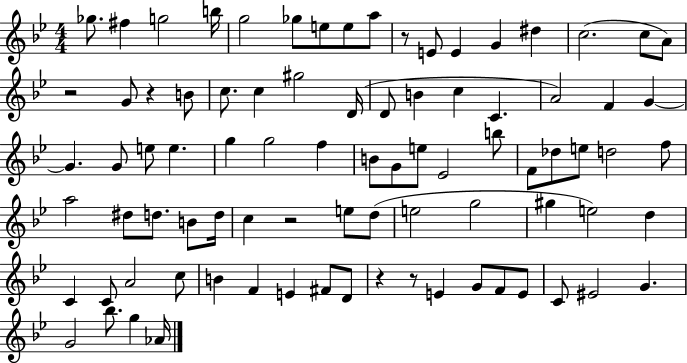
{
  \clef treble
  \numericTimeSignature
  \time 4/4
  \key bes \major
  ges''8. fis''4 g''2 b''16 | g''2 ges''8 e''8 e''8 a''8 | r8 e'8 e'4 g'4 dis''4 | c''2.( c''8 a'8) | \break r2 g'8 r4 b'8 | c''8. c''4 gis''2 d'16( | d'8 b'4 c''4 c'4. | a'2) f'4 g'4~ | \break g'4. g'8 e''8 e''4. | g''4 g''2 f''4 | b'8 g'8 e''8 ees'2 b''8 | f'8 des''8 e''8 d''2 f''8 | \break a''2 dis''8 d''8. b'8 d''16 | c''4 r2 e''8 d''8( | e''2 g''2 | gis''4 e''2) d''4 | \break c'4 c'8 a'2 c''8 | b'4 f'4 e'4 fis'8 d'8 | r4 r8 e'4 g'8 f'8 e'8 | c'8 eis'2 g'4. | \break g'2 bes''8. g''4 aes'16 | \bar "|."
}